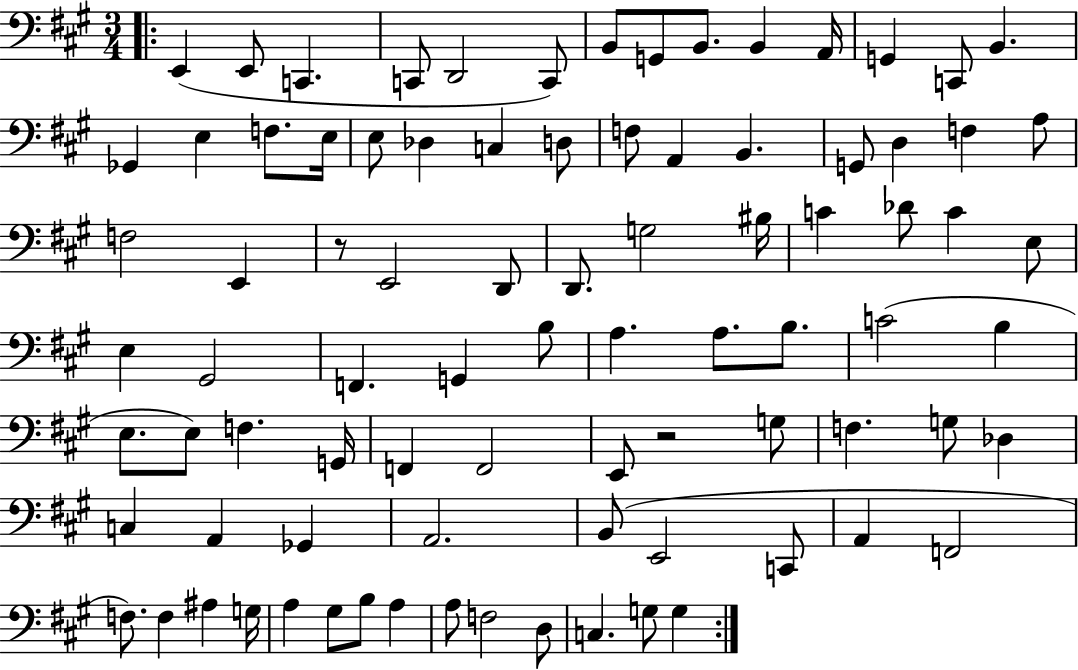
{
  \clef bass
  \numericTimeSignature
  \time 3/4
  \key a \major
  \repeat volta 2 { \bar ".|:" e,4( e,8 c,4. | c,8 d,2 c,8) | b,8 g,8 b,8. b,4 a,16 | g,4 c,8 b,4. | \break ges,4 e4 f8. e16 | e8 des4 c4 d8 | f8 a,4 b,4. | g,8 d4 f4 a8 | \break f2 e,4 | r8 e,2 d,8 | d,8. g2 bis16 | c'4 des'8 c'4 e8 | \break e4 gis,2 | f,4. g,4 b8 | a4. a8. b8. | c'2( b4 | \break e8. e8) f4. g,16 | f,4 f,2 | e,8 r2 g8 | f4. g8 des4 | \break c4 a,4 ges,4 | a,2. | b,8( e,2 c,8 | a,4 f,2 | \break f8.) f4 ais4 g16 | a4 gis8 b8 a4 | a8 f2 d8 | c4. g8 g4 | \break }
}